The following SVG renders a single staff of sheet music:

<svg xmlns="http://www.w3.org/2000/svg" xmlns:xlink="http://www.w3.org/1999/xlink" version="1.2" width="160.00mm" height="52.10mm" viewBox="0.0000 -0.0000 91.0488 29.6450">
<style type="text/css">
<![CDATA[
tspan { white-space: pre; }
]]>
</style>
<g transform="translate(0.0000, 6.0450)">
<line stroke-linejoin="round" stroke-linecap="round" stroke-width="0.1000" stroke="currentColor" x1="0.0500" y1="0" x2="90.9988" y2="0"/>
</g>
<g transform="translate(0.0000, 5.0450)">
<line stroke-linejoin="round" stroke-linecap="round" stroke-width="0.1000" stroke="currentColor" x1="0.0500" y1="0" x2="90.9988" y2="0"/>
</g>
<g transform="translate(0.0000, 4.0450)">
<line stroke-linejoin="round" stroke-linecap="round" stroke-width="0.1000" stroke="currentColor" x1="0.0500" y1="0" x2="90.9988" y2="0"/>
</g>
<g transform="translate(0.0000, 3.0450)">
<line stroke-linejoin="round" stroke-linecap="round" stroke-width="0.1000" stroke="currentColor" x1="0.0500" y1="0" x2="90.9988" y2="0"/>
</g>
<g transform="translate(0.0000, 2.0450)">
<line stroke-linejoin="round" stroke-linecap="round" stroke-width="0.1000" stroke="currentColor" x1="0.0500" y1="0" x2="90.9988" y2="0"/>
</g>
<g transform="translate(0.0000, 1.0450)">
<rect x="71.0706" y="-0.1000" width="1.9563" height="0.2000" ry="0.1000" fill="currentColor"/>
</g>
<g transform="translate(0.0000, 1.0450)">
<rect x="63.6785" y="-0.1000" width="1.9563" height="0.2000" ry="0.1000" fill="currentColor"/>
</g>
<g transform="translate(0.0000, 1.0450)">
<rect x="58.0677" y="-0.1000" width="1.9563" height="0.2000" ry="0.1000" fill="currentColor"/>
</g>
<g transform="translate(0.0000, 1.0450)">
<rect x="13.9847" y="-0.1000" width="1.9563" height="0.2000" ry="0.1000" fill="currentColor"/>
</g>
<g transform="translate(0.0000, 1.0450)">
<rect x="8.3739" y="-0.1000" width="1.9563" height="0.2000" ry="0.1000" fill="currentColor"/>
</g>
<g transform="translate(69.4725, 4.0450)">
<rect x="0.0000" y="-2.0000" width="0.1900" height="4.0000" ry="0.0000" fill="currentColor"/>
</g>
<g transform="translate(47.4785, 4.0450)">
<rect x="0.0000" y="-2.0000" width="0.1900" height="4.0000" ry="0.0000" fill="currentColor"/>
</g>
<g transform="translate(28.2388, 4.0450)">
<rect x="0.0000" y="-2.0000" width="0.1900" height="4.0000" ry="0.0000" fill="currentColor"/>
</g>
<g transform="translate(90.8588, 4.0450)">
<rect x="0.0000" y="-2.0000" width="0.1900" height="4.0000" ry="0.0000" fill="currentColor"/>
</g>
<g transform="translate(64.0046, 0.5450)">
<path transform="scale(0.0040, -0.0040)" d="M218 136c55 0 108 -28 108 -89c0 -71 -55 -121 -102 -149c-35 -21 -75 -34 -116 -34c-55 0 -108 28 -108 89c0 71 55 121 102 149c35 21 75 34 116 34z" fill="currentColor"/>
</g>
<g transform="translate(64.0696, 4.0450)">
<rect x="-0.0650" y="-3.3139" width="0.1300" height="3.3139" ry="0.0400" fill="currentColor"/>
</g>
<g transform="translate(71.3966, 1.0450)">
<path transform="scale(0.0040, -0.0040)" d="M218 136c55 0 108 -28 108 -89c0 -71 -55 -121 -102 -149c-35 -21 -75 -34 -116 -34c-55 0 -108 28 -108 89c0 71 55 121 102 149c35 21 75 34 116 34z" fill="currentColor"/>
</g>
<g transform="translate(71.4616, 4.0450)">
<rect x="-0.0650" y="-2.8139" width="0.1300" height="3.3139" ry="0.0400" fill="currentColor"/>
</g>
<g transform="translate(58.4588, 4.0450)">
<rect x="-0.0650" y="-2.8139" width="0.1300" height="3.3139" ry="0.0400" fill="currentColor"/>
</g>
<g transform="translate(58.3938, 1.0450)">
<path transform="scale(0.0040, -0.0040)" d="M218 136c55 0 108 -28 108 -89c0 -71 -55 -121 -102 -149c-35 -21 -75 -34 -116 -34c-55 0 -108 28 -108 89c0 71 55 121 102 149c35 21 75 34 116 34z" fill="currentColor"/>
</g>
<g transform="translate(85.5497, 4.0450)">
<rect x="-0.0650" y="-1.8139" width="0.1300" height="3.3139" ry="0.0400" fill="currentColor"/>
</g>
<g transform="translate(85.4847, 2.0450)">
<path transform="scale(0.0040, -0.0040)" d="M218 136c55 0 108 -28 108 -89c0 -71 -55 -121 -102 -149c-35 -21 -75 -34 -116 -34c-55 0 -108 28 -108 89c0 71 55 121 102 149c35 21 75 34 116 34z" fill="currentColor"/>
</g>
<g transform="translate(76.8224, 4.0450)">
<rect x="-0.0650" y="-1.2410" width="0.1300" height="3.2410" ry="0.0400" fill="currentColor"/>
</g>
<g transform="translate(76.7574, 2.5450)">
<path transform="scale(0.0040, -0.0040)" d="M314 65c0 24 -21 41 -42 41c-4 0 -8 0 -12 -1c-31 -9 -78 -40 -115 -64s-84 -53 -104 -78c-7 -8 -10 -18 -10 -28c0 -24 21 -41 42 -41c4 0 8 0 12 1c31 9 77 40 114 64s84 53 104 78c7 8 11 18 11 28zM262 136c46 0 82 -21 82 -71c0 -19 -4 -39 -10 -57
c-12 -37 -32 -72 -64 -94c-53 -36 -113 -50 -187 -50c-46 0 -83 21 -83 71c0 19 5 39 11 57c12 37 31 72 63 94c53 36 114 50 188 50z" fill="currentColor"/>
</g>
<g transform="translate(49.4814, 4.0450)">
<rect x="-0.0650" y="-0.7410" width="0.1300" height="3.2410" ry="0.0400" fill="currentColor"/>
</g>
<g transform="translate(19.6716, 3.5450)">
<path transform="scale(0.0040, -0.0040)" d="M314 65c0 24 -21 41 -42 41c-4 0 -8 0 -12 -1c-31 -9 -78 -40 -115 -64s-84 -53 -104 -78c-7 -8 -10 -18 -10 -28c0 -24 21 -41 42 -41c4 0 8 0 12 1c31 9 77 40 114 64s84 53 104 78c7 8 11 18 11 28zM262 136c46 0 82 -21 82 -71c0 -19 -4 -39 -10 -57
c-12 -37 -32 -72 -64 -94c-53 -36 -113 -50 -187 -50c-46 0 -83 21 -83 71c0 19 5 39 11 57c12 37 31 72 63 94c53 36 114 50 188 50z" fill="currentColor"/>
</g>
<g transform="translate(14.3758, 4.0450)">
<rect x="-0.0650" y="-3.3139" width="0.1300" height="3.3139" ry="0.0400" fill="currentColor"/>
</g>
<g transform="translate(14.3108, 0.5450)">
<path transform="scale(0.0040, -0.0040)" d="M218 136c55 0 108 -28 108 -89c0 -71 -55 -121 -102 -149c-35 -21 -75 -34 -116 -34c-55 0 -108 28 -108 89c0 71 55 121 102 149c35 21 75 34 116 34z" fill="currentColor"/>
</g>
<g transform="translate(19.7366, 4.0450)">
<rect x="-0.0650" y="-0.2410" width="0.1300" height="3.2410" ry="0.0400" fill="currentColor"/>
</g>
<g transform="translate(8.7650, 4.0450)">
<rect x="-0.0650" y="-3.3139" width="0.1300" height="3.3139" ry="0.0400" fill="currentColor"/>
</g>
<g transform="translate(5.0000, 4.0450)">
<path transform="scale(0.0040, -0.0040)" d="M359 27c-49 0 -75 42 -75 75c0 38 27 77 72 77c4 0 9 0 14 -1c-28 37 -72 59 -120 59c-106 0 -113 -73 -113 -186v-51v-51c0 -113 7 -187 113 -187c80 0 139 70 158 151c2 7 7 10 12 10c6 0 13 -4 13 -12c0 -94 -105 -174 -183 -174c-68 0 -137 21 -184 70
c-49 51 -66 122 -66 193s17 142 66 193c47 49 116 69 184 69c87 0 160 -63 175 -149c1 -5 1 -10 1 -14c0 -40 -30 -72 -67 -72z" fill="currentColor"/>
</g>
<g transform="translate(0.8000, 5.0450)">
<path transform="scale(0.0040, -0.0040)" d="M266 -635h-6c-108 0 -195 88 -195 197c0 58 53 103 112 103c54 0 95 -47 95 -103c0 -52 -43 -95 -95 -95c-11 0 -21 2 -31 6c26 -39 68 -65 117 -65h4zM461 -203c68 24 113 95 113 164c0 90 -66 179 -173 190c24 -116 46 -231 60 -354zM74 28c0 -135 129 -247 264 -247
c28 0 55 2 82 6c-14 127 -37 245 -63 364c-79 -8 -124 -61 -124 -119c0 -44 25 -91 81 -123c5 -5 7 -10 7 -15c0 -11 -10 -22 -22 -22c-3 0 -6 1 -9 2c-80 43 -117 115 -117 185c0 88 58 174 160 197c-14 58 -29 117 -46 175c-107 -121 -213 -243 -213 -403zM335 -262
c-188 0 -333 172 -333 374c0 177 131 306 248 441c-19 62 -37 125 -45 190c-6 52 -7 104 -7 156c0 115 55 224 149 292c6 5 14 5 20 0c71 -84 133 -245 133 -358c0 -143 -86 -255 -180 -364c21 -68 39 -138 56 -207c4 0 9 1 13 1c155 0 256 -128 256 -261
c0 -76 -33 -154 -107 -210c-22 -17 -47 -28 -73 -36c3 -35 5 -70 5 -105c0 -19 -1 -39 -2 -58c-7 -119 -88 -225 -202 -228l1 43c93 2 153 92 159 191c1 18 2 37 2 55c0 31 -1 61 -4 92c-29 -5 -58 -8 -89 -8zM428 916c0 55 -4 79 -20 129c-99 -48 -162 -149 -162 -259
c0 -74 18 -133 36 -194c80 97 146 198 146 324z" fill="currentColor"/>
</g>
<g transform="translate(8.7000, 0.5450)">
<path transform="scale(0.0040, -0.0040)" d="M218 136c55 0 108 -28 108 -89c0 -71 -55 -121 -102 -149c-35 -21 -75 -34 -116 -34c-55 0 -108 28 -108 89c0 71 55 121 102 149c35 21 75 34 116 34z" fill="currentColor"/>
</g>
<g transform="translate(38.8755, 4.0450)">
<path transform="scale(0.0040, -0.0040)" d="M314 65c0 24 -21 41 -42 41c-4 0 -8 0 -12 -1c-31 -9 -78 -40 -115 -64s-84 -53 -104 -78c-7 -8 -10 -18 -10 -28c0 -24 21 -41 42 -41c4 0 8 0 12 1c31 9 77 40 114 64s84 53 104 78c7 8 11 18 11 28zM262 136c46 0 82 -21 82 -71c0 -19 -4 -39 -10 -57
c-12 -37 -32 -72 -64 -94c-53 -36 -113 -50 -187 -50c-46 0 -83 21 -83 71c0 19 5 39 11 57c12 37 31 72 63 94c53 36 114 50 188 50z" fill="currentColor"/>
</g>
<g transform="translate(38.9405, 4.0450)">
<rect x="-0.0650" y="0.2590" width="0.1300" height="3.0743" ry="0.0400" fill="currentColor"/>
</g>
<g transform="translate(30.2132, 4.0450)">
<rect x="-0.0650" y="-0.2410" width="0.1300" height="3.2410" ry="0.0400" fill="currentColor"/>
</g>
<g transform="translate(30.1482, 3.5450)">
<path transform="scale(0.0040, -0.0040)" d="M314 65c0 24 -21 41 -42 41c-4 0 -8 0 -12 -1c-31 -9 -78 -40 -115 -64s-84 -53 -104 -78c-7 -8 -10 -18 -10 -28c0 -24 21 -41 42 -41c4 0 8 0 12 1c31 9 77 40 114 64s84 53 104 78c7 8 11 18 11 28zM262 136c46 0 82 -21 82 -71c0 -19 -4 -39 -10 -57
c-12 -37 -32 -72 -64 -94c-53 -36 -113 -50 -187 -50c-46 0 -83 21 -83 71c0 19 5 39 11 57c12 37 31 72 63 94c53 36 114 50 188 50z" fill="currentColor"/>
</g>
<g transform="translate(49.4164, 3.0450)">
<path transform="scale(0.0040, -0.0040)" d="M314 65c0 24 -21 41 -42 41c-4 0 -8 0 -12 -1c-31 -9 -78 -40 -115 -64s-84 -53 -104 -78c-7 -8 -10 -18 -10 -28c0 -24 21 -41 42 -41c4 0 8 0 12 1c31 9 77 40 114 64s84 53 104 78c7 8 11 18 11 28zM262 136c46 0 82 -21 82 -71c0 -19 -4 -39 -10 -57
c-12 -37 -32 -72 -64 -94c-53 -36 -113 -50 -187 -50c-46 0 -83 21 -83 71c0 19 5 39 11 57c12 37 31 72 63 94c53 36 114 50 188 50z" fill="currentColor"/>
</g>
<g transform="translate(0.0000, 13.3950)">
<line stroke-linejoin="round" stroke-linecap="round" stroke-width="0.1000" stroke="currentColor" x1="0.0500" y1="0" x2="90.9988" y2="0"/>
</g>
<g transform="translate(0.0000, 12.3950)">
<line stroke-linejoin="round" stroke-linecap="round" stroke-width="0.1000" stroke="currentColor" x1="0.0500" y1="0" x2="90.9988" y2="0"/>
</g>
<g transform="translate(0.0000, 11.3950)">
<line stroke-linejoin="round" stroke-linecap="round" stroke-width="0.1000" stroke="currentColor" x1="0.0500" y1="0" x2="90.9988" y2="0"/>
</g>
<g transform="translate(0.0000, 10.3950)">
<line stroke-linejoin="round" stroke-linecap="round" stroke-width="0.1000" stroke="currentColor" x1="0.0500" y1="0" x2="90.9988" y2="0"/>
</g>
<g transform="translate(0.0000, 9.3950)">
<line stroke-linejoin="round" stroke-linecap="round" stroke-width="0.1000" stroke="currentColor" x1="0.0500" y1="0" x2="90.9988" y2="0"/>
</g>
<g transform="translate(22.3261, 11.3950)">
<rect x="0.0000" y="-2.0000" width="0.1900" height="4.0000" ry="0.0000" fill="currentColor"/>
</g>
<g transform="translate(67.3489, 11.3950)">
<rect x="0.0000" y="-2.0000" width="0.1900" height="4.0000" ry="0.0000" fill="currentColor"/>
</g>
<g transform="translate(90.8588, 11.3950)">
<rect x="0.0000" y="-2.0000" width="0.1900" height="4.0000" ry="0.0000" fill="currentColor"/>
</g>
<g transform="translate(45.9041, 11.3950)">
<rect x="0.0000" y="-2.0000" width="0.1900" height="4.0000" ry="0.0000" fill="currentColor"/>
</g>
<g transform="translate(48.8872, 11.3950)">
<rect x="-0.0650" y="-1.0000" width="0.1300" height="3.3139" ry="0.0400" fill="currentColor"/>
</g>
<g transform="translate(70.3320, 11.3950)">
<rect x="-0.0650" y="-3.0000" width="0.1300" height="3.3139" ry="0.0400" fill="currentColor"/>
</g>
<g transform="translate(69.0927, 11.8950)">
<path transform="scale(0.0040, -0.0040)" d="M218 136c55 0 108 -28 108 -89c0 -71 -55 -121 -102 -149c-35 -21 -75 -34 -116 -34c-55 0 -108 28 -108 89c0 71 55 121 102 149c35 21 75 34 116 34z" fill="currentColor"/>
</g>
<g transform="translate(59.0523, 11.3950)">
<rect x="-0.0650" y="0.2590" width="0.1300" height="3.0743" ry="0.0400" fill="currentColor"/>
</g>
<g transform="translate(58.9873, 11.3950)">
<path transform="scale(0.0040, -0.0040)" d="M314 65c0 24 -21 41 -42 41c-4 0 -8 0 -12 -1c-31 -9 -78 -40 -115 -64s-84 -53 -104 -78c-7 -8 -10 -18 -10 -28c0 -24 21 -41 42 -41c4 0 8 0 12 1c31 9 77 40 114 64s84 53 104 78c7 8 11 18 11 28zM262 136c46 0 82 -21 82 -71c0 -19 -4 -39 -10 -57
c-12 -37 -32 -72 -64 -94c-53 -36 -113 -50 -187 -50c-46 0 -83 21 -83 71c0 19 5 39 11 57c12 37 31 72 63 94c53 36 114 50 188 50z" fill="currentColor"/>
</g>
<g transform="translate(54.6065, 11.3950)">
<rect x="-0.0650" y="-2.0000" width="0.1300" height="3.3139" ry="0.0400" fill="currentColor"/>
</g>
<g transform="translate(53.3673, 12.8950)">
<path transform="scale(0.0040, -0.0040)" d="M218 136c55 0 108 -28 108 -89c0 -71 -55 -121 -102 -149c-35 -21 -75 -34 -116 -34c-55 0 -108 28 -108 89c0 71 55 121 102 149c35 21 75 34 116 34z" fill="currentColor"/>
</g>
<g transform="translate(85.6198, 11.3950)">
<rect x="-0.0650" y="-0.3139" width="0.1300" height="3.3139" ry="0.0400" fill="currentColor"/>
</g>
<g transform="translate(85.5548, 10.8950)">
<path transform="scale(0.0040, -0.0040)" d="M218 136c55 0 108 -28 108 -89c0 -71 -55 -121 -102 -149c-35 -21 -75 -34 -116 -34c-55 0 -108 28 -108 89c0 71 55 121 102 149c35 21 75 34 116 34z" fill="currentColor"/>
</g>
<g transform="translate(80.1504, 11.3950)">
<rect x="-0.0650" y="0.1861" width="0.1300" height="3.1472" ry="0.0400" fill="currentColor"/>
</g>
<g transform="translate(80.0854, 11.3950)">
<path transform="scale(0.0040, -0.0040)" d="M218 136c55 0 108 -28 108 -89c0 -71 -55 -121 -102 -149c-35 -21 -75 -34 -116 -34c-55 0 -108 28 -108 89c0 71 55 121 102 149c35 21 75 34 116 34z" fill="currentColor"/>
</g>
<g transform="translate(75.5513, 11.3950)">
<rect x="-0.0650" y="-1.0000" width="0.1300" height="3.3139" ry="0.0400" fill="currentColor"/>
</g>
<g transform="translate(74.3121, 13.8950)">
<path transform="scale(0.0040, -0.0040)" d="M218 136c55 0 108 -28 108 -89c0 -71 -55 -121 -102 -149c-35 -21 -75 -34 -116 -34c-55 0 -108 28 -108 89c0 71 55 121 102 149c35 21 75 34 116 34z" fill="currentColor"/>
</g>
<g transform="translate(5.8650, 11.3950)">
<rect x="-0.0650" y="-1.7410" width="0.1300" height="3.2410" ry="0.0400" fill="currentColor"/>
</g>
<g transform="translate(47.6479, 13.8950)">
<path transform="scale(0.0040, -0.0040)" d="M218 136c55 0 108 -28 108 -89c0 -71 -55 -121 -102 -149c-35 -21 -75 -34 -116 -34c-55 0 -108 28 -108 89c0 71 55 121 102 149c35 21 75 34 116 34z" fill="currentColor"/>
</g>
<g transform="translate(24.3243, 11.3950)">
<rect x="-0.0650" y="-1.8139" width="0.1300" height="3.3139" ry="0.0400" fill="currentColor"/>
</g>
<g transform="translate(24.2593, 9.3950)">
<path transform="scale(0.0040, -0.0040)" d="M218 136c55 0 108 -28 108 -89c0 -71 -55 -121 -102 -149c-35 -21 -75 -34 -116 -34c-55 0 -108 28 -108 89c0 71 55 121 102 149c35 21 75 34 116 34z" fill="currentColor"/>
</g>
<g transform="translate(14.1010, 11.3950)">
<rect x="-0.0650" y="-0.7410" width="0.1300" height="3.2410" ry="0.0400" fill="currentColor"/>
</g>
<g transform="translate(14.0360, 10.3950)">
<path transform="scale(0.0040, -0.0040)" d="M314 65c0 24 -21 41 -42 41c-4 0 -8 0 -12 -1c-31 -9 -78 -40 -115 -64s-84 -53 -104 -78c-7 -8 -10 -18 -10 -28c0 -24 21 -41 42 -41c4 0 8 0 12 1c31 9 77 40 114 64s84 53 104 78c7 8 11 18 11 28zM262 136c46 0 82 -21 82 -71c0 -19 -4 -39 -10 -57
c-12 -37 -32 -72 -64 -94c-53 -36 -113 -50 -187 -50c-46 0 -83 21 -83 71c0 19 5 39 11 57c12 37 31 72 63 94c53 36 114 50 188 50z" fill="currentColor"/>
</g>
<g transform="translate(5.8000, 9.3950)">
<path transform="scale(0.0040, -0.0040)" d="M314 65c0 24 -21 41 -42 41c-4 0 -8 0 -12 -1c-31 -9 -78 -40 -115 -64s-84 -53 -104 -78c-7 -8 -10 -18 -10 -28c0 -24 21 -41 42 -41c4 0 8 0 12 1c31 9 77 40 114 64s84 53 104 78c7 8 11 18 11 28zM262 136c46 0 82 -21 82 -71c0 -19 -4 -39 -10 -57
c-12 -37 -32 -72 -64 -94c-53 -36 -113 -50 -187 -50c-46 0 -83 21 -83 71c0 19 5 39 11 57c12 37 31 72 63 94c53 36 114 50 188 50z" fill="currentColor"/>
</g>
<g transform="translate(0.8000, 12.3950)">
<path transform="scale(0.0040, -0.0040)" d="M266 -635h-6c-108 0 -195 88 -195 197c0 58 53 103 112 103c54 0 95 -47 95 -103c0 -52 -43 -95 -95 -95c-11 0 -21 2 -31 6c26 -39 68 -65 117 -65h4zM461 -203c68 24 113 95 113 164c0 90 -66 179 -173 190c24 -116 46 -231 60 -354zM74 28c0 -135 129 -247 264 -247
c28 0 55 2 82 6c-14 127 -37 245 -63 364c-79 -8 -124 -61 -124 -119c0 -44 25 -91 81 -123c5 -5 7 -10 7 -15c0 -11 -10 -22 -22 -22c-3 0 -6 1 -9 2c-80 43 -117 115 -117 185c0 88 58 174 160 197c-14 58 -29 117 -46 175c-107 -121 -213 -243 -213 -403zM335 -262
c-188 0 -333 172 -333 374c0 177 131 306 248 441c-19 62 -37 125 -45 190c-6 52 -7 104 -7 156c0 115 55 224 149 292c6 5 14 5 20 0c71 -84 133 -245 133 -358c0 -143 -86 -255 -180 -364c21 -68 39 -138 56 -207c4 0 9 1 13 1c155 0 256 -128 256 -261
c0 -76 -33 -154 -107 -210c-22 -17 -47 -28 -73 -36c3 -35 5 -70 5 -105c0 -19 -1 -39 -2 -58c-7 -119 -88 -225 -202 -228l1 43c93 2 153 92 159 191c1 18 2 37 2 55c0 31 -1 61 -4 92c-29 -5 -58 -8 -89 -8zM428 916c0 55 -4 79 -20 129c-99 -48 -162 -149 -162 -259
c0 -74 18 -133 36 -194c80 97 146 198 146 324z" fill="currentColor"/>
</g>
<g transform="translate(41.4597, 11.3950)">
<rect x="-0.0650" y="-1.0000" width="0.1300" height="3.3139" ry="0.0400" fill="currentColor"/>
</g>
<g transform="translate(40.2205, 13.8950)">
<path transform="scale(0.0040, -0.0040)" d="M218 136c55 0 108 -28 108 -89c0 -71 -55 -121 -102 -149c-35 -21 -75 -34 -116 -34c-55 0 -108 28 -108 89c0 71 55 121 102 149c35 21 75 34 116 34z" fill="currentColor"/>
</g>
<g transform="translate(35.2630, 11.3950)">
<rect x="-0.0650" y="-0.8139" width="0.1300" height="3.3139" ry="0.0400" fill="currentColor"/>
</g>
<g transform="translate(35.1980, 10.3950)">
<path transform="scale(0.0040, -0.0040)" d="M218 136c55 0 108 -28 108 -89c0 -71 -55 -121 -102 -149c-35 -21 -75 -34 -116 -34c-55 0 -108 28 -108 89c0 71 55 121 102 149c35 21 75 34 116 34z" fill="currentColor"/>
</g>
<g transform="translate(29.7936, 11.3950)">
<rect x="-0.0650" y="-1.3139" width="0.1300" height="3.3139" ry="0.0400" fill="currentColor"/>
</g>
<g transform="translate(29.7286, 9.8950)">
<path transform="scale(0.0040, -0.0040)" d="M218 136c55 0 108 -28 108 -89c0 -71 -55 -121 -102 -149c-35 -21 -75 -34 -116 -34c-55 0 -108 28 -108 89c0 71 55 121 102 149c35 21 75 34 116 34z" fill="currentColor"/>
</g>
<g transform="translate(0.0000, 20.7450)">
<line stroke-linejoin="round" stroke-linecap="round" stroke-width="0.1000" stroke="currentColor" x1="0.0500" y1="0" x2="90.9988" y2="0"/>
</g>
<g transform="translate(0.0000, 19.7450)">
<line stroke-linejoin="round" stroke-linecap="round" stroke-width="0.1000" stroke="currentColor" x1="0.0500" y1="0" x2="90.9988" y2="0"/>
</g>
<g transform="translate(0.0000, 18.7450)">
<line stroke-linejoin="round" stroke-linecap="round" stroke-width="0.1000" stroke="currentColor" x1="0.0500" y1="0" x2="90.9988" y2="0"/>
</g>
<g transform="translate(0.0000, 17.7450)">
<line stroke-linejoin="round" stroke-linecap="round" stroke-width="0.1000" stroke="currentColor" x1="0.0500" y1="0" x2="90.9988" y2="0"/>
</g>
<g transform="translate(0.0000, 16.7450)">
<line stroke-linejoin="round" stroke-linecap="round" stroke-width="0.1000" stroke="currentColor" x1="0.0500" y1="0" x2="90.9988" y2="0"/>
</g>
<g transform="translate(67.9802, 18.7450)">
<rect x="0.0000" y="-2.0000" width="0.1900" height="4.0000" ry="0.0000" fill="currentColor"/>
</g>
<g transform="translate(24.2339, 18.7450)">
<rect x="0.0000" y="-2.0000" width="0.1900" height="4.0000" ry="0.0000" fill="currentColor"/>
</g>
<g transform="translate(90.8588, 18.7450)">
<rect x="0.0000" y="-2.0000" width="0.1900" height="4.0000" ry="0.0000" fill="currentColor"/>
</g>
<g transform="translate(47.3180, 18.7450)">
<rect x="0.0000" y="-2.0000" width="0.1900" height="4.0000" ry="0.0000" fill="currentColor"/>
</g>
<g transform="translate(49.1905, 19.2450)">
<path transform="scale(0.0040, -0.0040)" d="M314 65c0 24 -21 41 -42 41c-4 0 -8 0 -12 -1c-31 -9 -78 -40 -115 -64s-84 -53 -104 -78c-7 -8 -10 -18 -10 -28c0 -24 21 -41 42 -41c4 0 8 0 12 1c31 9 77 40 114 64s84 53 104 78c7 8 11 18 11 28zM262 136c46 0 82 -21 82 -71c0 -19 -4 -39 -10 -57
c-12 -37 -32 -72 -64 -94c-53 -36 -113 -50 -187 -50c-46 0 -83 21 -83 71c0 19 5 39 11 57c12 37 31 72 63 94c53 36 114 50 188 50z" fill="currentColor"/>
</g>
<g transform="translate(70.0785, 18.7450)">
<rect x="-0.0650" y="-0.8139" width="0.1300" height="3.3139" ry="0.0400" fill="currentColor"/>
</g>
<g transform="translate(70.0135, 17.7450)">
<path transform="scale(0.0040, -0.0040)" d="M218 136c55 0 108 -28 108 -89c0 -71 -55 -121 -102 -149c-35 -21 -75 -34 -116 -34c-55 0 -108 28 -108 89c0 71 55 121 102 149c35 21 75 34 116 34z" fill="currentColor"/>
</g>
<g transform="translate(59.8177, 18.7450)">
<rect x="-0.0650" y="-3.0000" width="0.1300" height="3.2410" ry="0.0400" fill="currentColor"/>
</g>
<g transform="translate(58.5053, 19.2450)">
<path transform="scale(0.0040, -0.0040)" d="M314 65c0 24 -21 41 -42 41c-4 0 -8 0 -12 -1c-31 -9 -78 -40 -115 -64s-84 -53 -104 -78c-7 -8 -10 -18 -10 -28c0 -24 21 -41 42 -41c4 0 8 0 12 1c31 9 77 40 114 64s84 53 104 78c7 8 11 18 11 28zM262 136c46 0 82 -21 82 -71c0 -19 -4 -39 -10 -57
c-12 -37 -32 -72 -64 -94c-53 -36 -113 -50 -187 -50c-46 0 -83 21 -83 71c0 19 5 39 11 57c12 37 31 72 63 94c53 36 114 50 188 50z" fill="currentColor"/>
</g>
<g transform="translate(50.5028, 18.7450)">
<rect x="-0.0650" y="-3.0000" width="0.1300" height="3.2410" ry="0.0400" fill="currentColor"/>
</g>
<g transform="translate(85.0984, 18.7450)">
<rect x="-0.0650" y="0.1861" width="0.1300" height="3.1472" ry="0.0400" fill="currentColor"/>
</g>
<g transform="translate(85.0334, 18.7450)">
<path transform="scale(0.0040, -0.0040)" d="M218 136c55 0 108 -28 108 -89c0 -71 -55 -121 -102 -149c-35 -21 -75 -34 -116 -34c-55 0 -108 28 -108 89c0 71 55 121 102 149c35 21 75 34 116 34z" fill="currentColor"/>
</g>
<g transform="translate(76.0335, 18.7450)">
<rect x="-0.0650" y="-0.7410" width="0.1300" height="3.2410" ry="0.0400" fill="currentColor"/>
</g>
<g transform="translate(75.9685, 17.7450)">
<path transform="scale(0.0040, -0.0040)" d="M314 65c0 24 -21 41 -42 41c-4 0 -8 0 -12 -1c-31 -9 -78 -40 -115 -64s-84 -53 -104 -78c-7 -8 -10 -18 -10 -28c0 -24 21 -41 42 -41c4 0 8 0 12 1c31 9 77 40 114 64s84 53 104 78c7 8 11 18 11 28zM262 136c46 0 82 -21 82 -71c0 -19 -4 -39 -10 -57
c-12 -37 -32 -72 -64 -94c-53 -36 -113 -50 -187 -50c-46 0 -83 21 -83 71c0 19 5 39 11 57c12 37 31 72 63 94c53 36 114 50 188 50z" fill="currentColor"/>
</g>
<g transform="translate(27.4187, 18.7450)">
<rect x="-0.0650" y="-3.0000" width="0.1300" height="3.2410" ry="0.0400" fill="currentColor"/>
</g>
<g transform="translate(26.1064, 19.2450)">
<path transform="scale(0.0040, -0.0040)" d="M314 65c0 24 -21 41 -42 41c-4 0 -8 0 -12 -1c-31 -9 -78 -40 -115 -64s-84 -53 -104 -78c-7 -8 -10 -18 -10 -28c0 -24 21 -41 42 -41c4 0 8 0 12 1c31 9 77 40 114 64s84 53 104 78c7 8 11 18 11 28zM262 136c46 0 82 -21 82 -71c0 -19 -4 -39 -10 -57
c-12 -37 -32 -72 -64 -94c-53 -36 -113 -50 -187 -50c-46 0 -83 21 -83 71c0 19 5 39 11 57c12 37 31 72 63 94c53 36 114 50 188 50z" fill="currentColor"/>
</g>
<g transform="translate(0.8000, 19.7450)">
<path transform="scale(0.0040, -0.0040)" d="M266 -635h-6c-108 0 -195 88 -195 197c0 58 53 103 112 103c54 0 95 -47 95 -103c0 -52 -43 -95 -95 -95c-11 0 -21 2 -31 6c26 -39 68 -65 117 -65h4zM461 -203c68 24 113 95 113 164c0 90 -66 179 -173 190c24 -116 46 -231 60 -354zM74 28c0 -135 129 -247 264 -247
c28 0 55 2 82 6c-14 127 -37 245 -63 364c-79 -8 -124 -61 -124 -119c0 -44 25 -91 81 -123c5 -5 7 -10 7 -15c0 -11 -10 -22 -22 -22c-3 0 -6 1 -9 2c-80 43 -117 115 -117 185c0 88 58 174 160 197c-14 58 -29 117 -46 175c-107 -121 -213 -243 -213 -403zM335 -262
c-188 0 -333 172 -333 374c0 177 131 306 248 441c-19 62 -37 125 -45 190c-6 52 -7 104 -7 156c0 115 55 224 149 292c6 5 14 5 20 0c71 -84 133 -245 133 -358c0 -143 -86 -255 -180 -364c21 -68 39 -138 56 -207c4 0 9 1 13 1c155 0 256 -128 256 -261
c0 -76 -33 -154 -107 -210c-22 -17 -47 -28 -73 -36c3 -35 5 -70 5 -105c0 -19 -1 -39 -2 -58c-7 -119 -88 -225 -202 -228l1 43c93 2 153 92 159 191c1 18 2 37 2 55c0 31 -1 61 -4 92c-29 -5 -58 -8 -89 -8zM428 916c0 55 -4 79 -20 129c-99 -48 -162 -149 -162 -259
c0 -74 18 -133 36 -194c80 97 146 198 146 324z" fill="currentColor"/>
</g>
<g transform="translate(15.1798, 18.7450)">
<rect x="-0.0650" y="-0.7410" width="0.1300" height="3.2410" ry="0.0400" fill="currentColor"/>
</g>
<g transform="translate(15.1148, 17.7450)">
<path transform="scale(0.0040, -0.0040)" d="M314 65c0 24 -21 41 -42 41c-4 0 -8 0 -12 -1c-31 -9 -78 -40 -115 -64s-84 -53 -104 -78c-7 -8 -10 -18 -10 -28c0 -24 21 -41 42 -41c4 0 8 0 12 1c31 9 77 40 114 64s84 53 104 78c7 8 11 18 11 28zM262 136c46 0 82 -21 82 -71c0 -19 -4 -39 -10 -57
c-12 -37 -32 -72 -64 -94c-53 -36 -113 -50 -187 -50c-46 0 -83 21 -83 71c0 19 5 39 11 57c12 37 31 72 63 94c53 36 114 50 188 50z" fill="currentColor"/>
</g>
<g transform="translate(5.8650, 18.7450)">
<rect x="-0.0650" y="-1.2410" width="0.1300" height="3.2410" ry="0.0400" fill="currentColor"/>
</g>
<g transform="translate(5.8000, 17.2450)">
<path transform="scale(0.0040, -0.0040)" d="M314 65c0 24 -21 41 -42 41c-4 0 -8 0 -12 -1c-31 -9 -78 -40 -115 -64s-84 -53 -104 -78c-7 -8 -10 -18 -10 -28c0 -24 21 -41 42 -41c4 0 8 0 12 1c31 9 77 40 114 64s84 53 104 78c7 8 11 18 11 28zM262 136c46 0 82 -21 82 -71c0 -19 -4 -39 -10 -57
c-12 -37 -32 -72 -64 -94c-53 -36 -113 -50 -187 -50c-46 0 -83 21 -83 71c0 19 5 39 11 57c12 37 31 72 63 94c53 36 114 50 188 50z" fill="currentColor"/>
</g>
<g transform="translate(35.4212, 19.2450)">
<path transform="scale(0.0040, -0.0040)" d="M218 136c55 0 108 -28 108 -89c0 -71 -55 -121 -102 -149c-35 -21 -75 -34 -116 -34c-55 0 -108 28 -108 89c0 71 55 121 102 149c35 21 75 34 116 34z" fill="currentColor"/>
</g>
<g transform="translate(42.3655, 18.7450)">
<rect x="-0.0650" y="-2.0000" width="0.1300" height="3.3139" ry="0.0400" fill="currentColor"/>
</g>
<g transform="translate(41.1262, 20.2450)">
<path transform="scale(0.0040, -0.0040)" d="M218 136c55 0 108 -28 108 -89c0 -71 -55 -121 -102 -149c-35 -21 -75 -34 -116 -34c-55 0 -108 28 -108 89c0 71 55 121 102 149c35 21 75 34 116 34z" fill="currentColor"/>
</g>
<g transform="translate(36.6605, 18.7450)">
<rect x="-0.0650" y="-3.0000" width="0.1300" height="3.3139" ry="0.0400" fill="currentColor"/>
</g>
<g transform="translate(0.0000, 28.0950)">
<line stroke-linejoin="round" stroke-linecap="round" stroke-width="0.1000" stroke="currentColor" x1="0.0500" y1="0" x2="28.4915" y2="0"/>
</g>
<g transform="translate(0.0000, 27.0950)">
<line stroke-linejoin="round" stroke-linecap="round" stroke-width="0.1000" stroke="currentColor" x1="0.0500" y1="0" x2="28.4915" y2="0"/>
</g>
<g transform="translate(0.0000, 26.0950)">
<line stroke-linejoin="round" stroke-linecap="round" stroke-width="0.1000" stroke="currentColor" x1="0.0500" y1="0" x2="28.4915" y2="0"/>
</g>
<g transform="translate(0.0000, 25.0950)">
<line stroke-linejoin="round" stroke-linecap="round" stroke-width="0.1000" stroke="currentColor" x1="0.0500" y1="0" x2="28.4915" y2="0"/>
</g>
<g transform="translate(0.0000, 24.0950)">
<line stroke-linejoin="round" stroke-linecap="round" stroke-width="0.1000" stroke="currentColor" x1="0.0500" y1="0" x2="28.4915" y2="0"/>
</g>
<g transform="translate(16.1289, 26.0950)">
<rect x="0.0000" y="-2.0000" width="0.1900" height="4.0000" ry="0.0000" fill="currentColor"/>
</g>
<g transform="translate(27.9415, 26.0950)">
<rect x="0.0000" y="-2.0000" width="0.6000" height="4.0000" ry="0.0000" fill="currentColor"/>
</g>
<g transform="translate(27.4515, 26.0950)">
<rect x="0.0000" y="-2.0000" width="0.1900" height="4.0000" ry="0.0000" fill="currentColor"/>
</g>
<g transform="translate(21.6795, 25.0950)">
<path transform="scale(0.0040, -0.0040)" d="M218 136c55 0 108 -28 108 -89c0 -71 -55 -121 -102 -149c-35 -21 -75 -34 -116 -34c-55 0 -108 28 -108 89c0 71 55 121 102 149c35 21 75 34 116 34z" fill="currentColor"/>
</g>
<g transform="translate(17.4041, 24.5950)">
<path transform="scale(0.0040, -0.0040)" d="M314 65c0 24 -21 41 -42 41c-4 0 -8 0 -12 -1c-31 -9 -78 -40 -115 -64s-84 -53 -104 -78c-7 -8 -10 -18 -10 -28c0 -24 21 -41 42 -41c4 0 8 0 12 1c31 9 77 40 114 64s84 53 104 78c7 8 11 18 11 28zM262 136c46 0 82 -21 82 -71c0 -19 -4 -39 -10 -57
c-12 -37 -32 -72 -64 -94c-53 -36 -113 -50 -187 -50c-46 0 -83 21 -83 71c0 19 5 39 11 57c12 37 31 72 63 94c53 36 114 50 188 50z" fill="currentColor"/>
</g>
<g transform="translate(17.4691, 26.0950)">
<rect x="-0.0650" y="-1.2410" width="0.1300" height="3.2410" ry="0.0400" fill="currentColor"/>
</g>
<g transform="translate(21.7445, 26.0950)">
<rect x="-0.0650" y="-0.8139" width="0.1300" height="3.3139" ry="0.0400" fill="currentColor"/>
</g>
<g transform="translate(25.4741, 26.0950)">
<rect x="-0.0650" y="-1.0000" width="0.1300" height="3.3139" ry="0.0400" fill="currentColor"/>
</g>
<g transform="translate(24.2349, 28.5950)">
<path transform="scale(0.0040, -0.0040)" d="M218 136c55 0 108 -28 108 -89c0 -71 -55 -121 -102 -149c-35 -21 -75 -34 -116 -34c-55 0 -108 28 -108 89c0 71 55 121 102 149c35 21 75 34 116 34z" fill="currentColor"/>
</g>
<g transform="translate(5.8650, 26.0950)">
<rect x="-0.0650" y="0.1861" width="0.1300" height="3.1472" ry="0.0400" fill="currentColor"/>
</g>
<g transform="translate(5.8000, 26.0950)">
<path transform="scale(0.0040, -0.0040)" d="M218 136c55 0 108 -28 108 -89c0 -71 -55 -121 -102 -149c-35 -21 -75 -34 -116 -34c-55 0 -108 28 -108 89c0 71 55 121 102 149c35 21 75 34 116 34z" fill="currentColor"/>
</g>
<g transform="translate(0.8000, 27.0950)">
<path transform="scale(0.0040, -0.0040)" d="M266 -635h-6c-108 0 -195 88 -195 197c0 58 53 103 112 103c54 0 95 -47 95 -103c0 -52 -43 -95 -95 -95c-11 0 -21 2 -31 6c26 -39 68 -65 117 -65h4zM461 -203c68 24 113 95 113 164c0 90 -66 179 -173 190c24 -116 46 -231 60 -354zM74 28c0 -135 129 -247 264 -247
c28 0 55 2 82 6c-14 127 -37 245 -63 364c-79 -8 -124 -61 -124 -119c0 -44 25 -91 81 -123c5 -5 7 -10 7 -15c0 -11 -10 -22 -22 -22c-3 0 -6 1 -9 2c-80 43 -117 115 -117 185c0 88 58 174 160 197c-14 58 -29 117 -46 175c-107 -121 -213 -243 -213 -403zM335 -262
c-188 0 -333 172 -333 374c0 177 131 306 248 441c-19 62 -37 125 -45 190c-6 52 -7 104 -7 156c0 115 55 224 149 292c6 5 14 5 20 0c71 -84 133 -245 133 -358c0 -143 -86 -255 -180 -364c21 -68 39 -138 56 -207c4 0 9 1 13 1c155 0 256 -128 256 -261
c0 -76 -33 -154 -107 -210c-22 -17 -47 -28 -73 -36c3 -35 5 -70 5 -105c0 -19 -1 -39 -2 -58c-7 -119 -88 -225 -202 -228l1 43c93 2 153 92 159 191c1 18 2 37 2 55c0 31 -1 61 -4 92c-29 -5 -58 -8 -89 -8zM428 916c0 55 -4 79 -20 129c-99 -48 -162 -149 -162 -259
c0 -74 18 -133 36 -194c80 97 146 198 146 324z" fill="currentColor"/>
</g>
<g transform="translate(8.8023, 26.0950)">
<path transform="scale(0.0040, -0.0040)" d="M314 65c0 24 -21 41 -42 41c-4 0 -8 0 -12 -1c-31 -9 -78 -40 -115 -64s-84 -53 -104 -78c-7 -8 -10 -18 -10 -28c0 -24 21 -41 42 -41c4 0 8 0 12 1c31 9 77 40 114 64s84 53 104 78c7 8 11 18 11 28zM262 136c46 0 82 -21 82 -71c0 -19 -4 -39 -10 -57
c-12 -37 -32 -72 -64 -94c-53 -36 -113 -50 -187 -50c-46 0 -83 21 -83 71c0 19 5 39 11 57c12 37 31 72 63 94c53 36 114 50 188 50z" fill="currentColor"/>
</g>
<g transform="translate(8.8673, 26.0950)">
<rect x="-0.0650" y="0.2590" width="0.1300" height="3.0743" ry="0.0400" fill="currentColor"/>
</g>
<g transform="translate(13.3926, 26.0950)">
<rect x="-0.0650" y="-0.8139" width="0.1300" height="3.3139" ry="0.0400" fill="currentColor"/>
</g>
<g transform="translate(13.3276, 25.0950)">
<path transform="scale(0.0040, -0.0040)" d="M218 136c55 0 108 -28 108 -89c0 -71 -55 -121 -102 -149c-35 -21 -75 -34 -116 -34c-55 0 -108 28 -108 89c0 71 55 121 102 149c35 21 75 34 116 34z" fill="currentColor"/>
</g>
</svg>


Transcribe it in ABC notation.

X:1
T:
M:C
L:1/8
K:C
b2 b2 c4 | c4 B4 | d4 a2 b2 | a2 e4 f2 |
f4 d4 | f2 e2 d2 D2 | D2 F2 B4 | A2 D2 B2 c2 |
e4 d4 | A4 A2 F2 | A4 A4 | d2 d4 B2 |
B2 B4 d2 | e4 d2 D2 |]